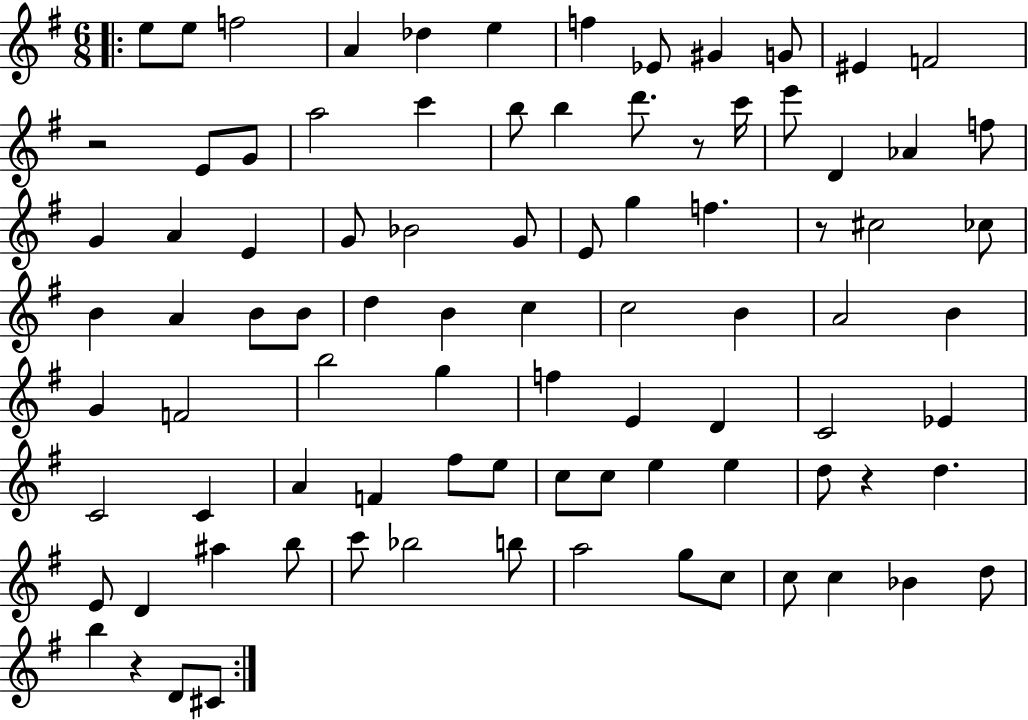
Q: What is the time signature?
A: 6/8